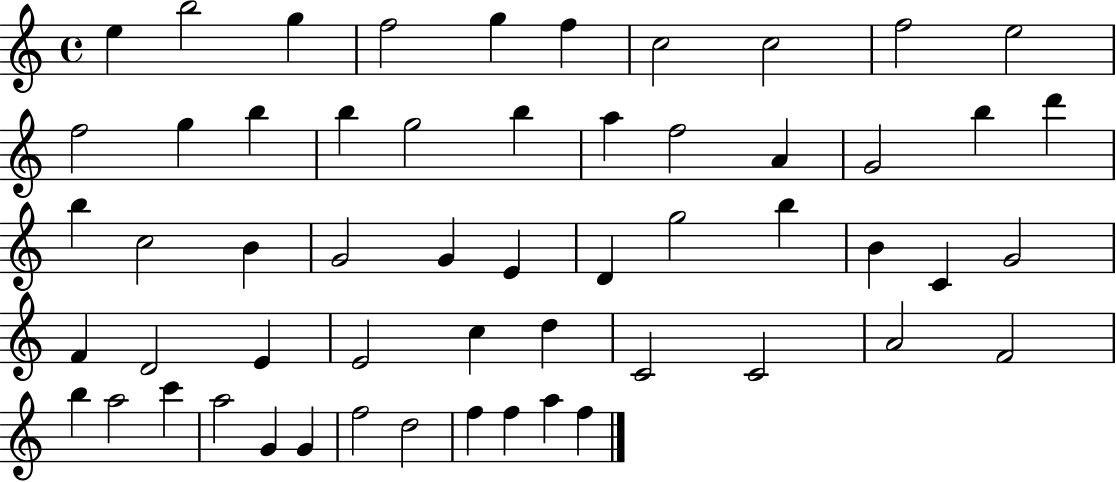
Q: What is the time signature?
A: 4/4